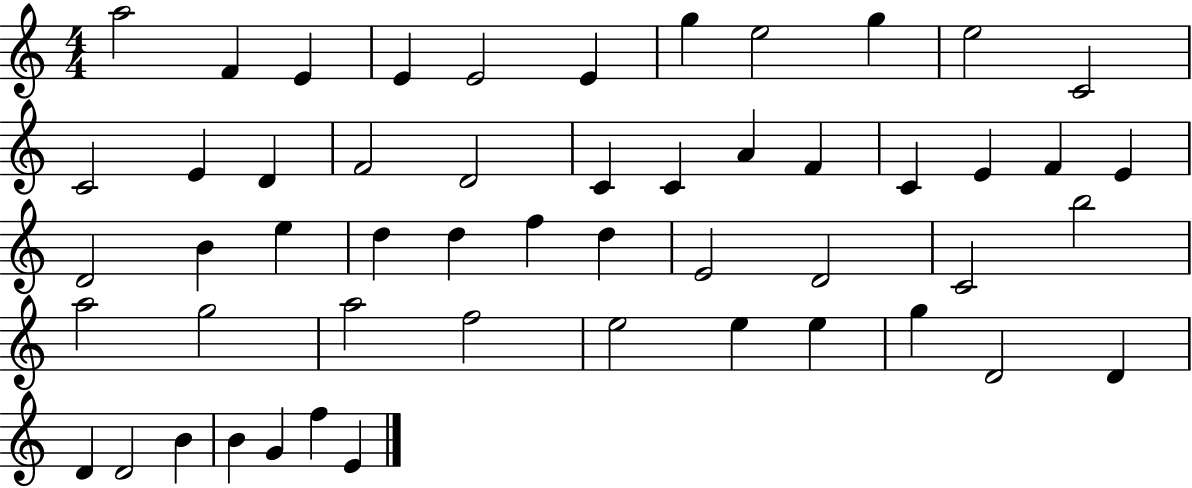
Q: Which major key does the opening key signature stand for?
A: C major